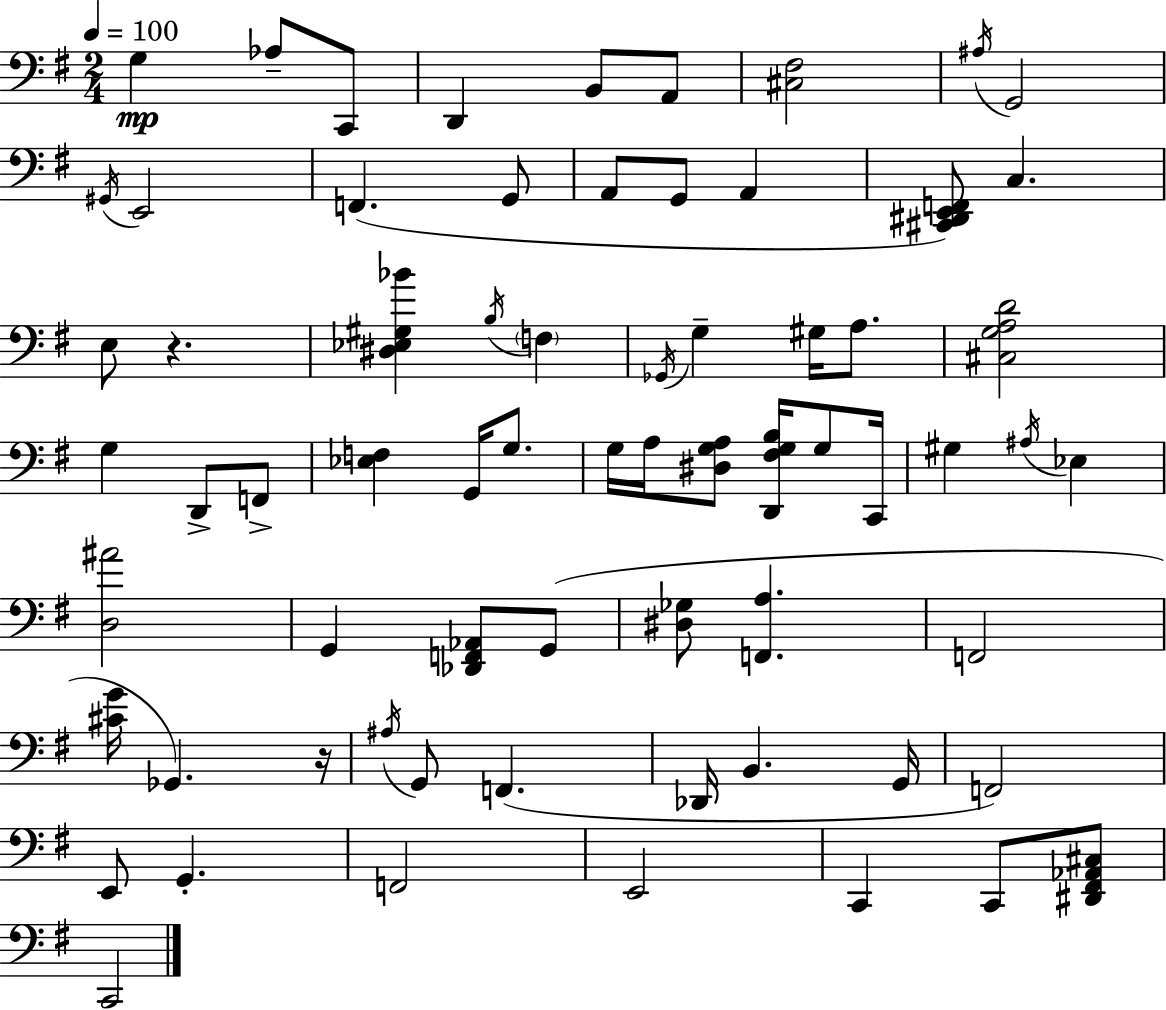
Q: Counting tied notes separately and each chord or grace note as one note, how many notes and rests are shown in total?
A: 68